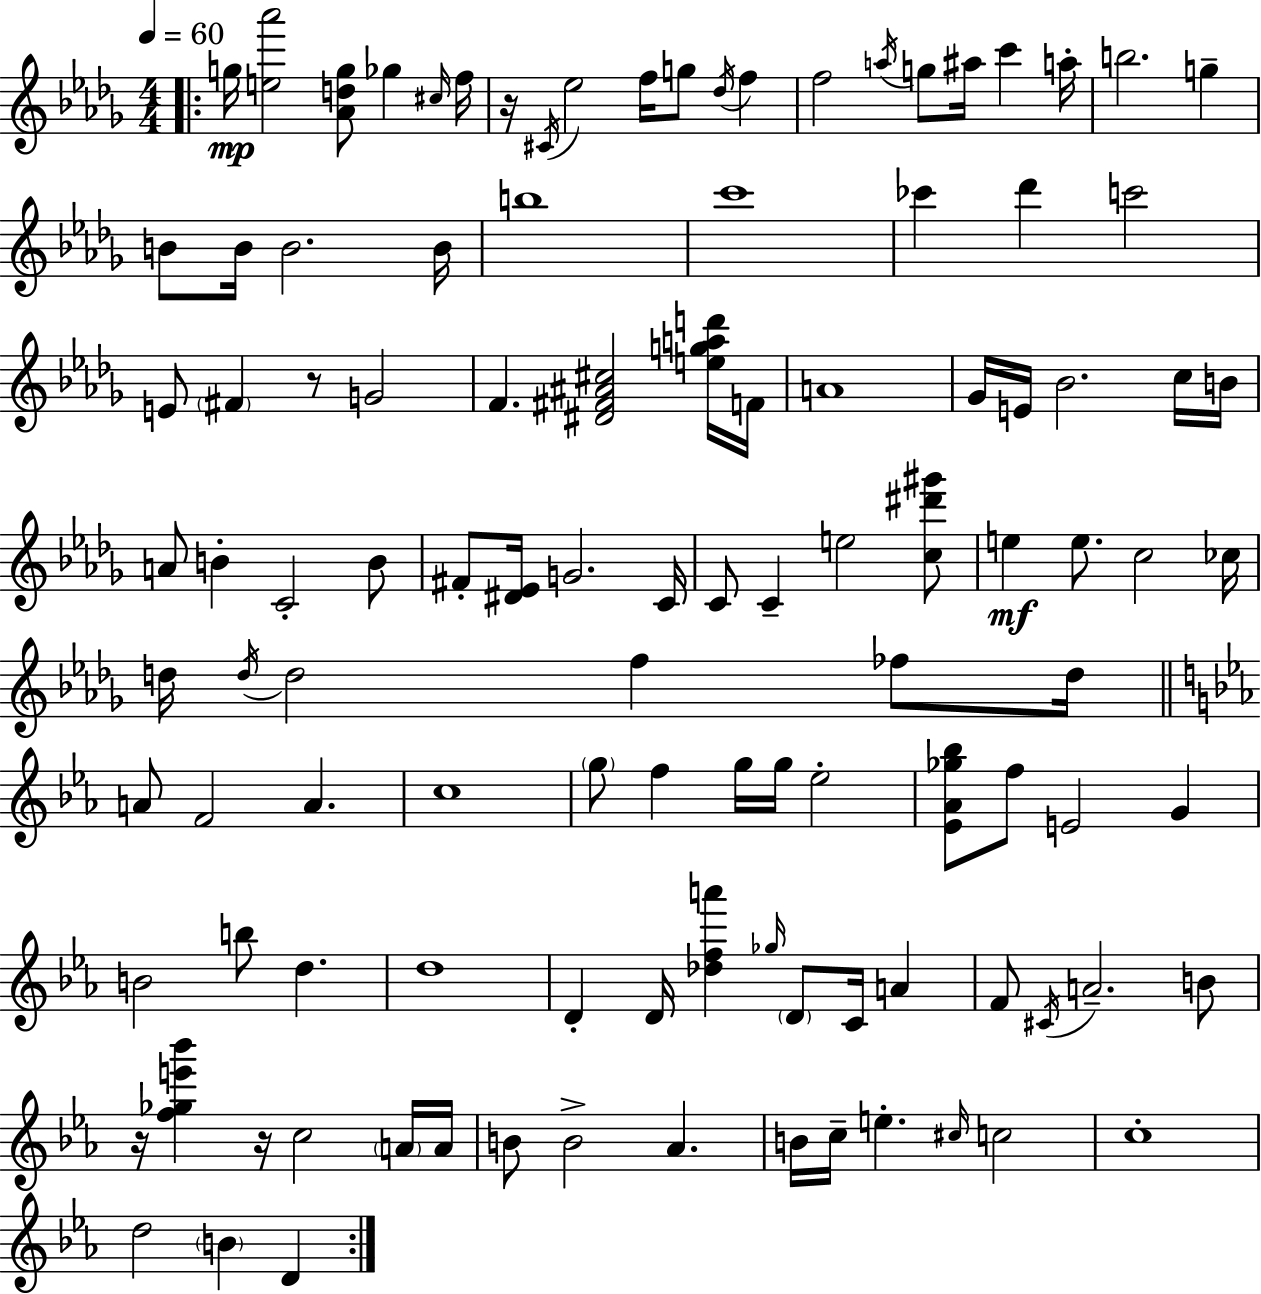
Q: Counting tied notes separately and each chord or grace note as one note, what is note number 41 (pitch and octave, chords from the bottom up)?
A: C5